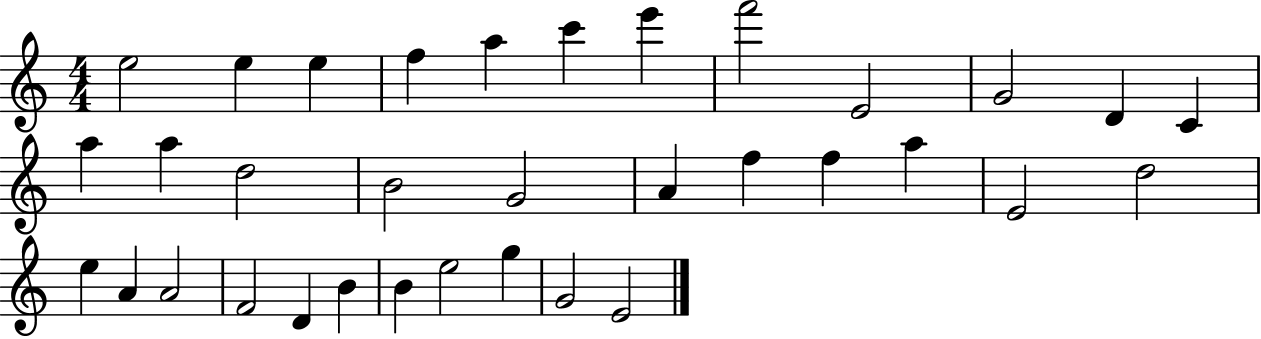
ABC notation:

X:1
T:
M:4/4
L:1/8
K:C
e4 e2 e2 | f2 a2 c'2 e'2 | f'4 E4 | G4 D2 C2 |
a2 a2 d4 | B4 G4 | A2 f2 f2 a2 | E4 d4 |
e2 A2 A4 | F4 D2 B2 | B2 e4 g2 | G4 E4 |]